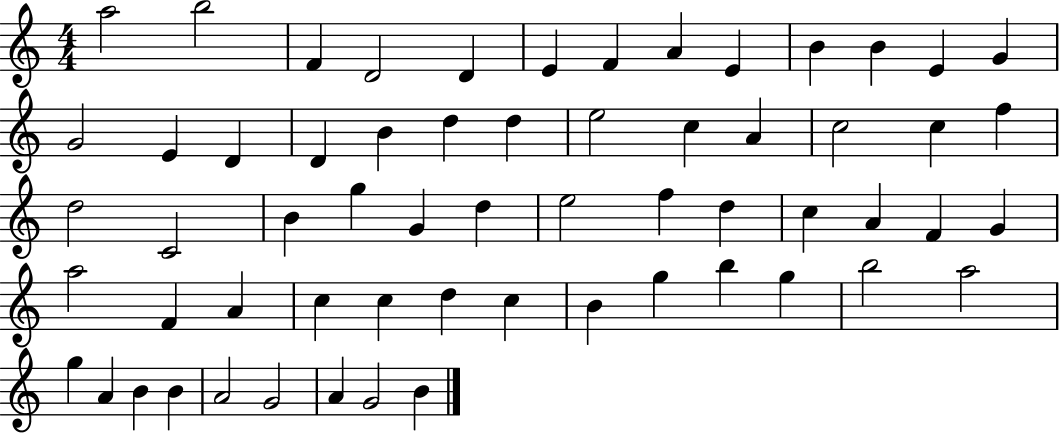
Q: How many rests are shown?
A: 0